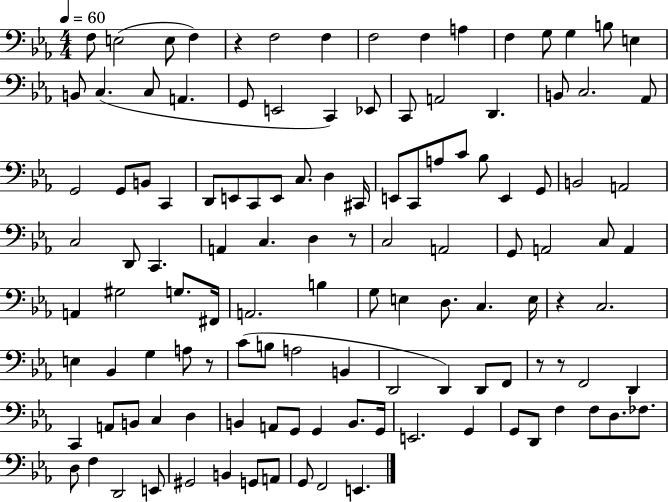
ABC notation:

X:1
T:
M:4/4
L:1/8
Q:1/4=60
K:Eb clef=bass
F, (=E,4 =E, F,2) | z2 F,4 F,2 | F,4 F,2 =A,2 | F,2 G, G,2 =B, =E,2 |
=B,, (C,3 C, =A,,3 | G,, =E,,4 C,,2) _E,, | C,, =A,,4 D,,3 | =B,, C,6 A,, |
G,,4 G,, =B,, C,,2 | D,, =E,, C,, =E,, C,3/2 D,2 ^C,,/2 | =E,, C,, =A, C B, =E,,2 G,, | =B,,4 =A,,4 |
C,4 D,, C,,3 | =A,,2 C,3 D,2 z | C,4 =A,,4 | G,, =A,,4 C, =A,,2 |
=A,,2 ^G,4 =G,3/2 ^F,,/2 | =A,,6 =B,2 | G, =E,2 D,3/2 C,3 =E,/2 | z2 C,6 |
=E,2 B,,2 G,2 =A, z | (C =B, =A,4 =B,,2 | D,,4 D,,2) D,, F,, | z z F,,4 D,,2 |
C,,2 =A,, =B,, C,2 D,2 | =B,,2 =A,, G,, G,,2 =B,,3/2 G,,/2 | =E,,6 G,,2 | G,, D,, F,2 F, D,3/2 _F,3/2 |
D, F,2 D,,4 =E,, | ^G,,4 =B,,2 =G,, =A,, | G,, F,,4 =E,,3 |]